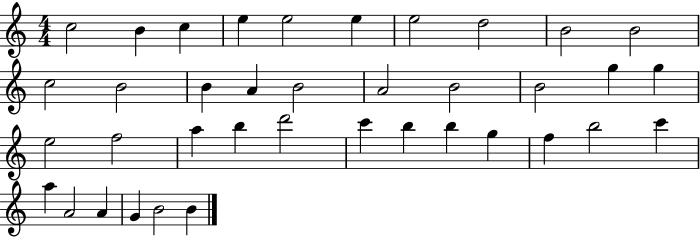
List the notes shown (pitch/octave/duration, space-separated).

C5/h B4/q C5/q E5/q E5/h E5/q E5/h D5/h B4/h B4/h C5/h B4/h B4/q A4/q B4/h A4/h B4/h B4/h G5/q G5/q E5/h F5/h A5/q B5/q D6/h C6/q B5/q B5/q G5/q F5/q B5/h C6/q A5/q A4/h A4/q G4/q B4/h B4/q